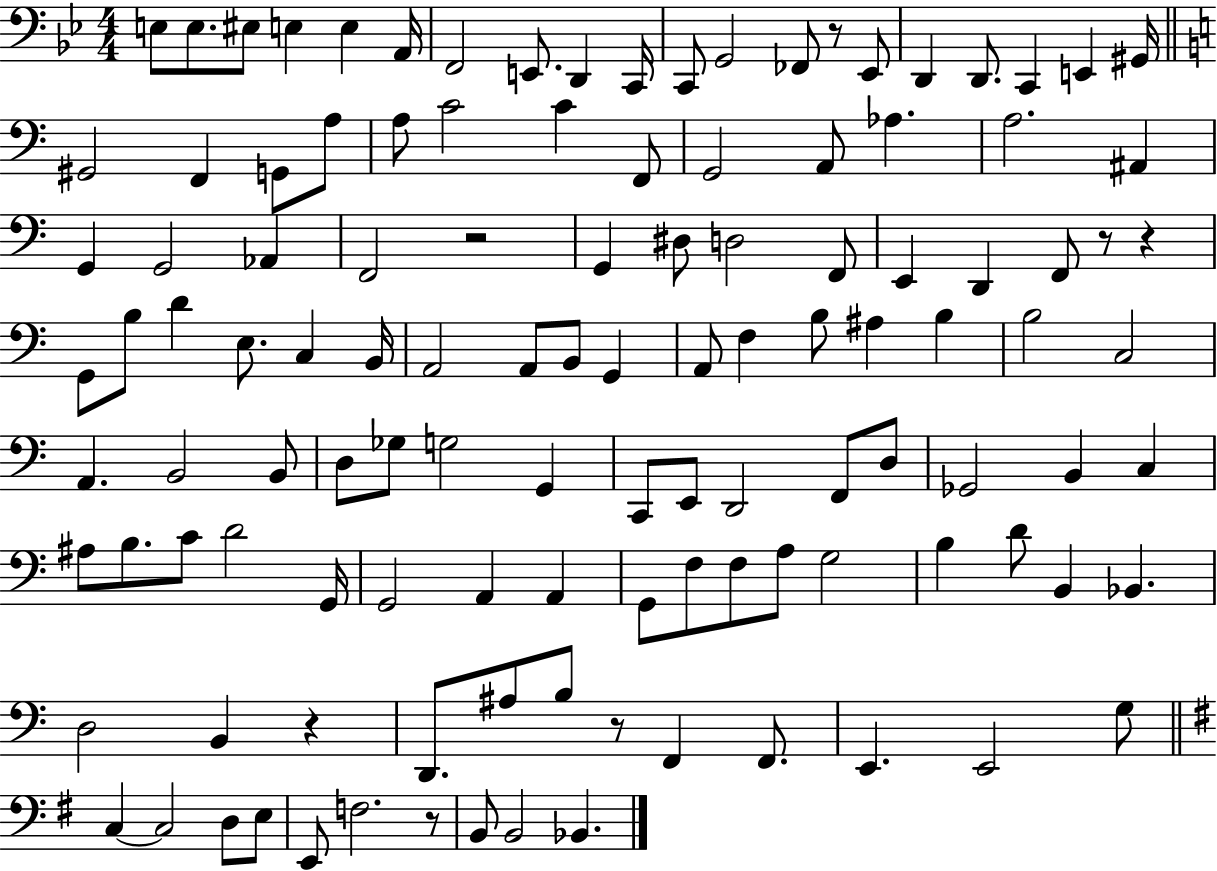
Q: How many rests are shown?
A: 7